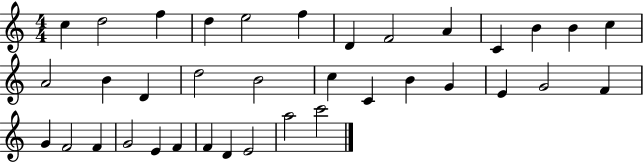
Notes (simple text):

C5/q D5/h F5/q D5/q E5/h F5/q D4/q F4/h A4/q C4/q B4/q B4/q C5/q A4/h B4/q D4/q D5/h B4/h C5/q C4/q B4/q G4/q E4/q G4/h F4/q G4/q F4/h F4/q G4/h E4/q F4/q F4/q D4/q E4/h A5/h C6/h